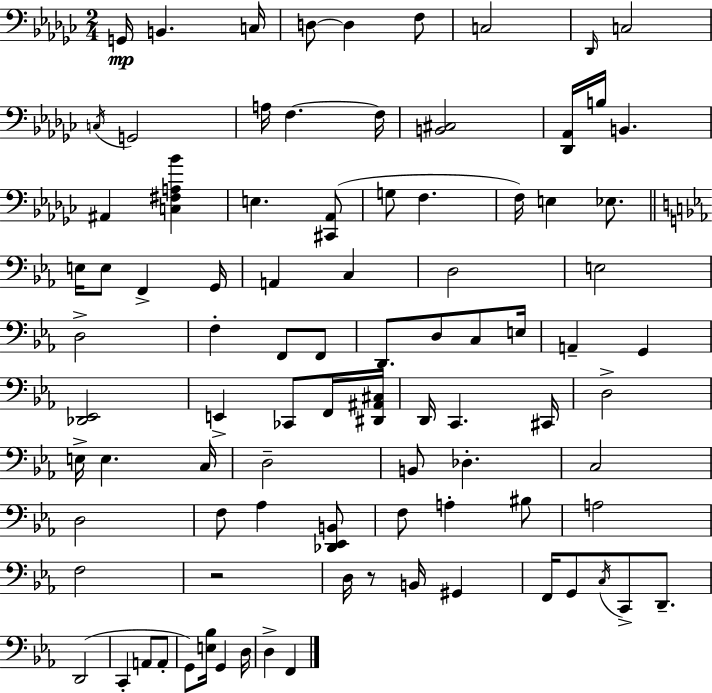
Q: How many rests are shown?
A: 2